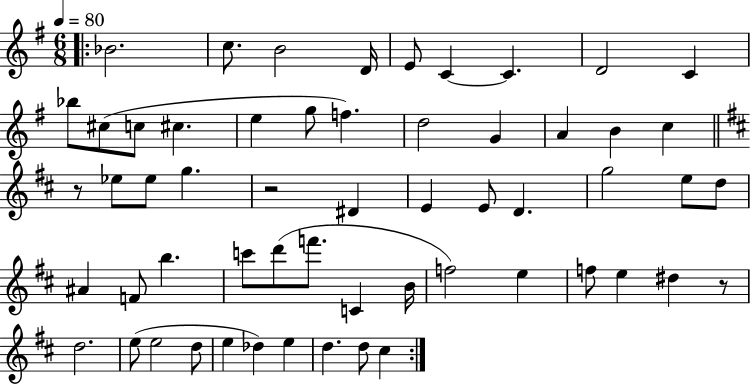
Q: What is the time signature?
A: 6/8